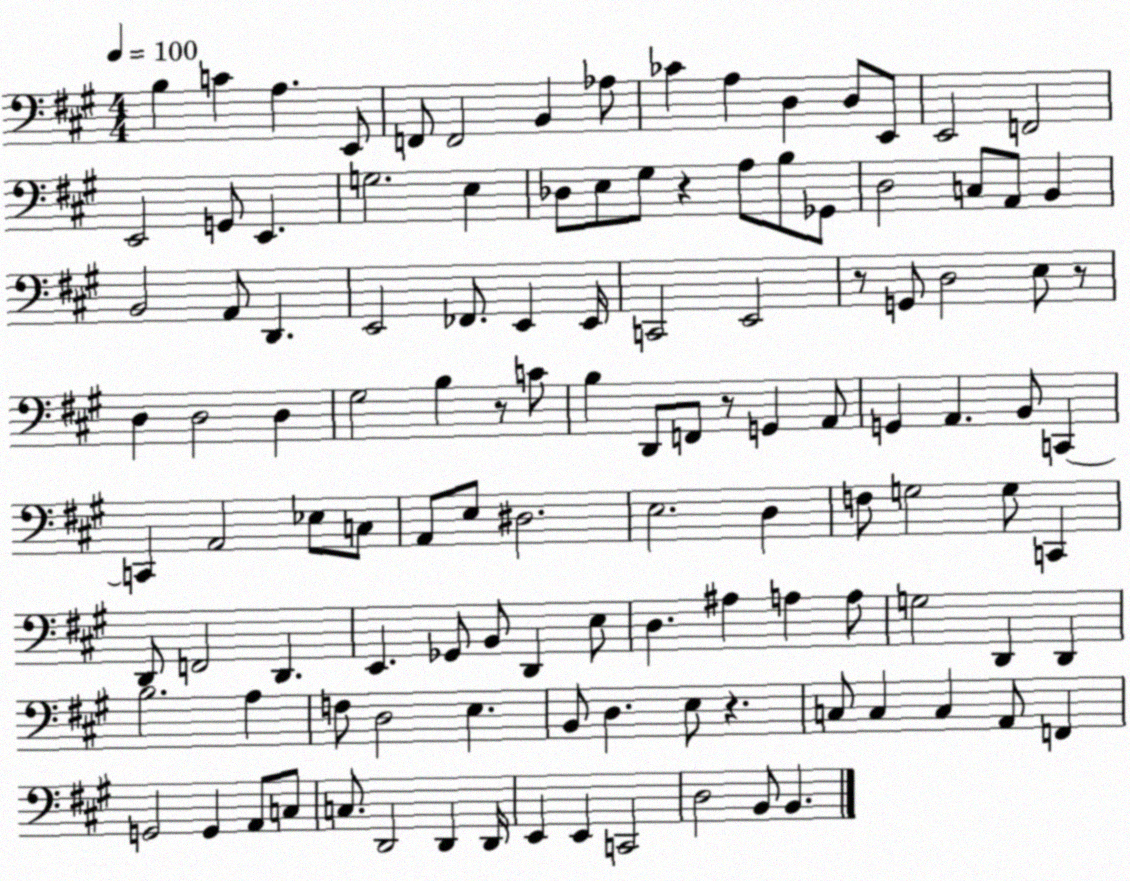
X:1
T:
M:4/4
L:1/8
Q:1/4=100
K:A clef=bass
B,2 =C2 A,3 E,, | =F,, =F,,4 B,,2 _A, | _C2 A,2 D,2 D, E,, | E,,4 =F,,4 |
E,,4 =G,, E,,3 | =G,6 E,2 | _D, E, G, z2 A, B, _G,, | D,4 =C, A,, B,,2 |
B,,4 A,, D,,3 | E,,4 _F,,3/2 E,,2 E,,/2 | =C,,4 E,,4 | z =G,, D,4 E, z |
D,2 D,4 D,2 | G,4 B,2 z =C | B,2 D,, =F,, z =G,,2 A,, | =G,,2 A,,3 B,, =C,,2- |
=C,,2 A,,4 _E, =C, | A,, E, ^D,6 | E,6 D,2 | =F, =G,4 =G, =C,,2 |
D,, =F,,4 D,,3 | E,,3 _G,, B,, D,,2 E, | D,3 ^A,2 =A,2 =A, | =G,4 D,,2 D,,2 |
B,6 A,2 | =F, D,4 E,3 | B,, D,3 E, z3 | =C, =C,2 =C,2 A,, =F,,2 |
=G,,4 =G,,2 A,, =C, | =C,3/2 D,,4 D,,2 D,,/2 | E,,2 E,,2 =C,,4 | D,4 B,, B,,3 |]